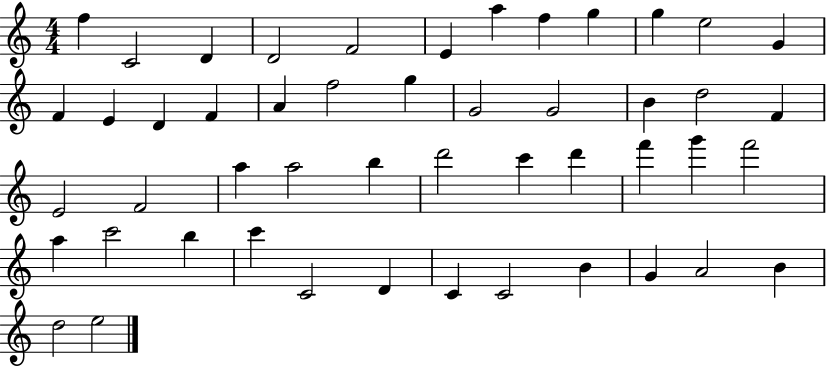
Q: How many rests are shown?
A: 0